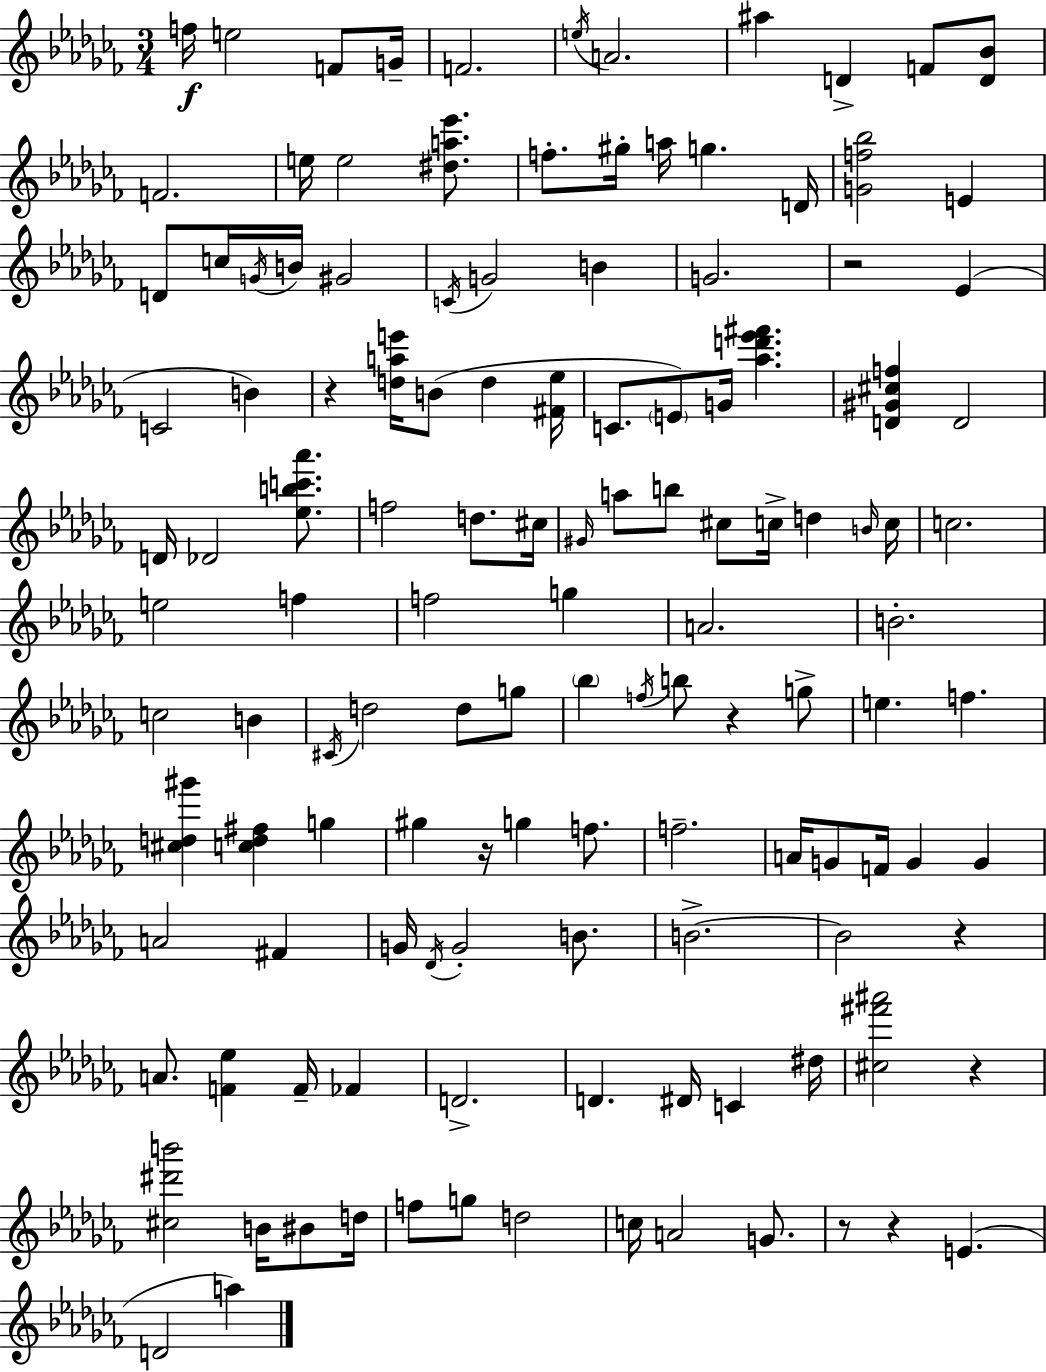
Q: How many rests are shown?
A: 8